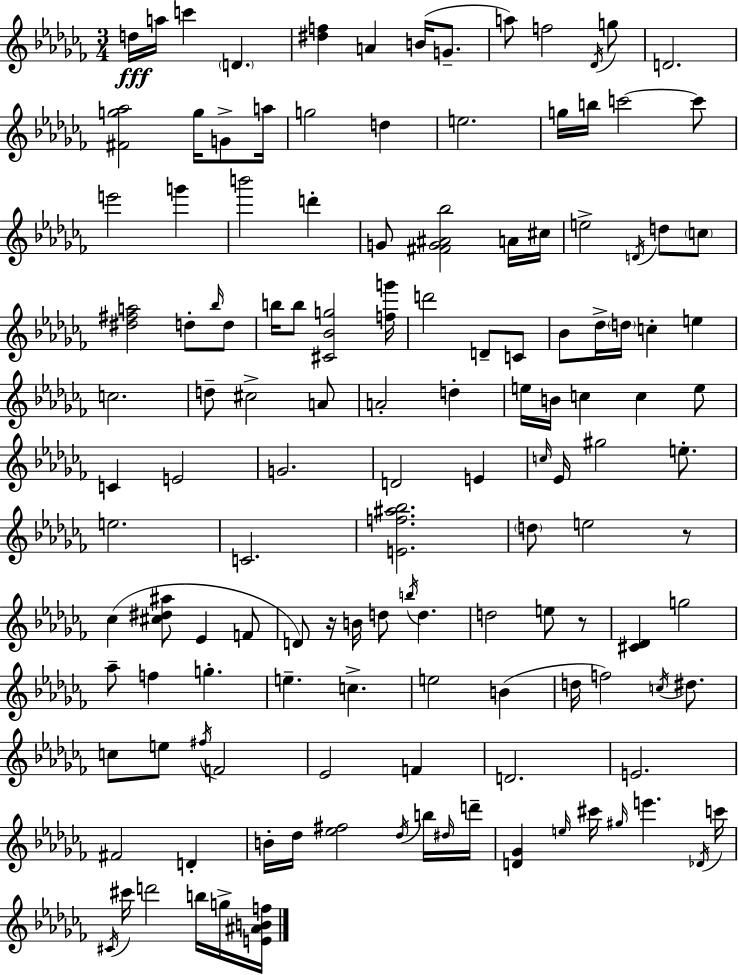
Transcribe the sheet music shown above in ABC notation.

X:1
T:
M:3/4
L:1/8
K:Abm
!fff!=d/2 =a/2 =c'2 =D3 | [^d=f]2 =A2 (=B/2 !tenuto!=G3/2 | =a) =f4 {/D/2} =g | =D6 |
[^F=ga]4 =g/2 !accent!=G =a/2 | =g4 =d2 | =e6 | =g/2 =b/2 =c'4- =c' |
=e'4 =g'2 | =b'4 .=d'2 | =G [^F=G^Ab]4 =A/2 ^c/2 | !accent!=e4 {/=D/2} =d =c |
[^d^f=a]4 .=d {b/2} =d | =b/2 =b [^C_B=g]4 [=f=g']/2 | =d'4 !tenuto!=D =C | B !accent!d/2 =d/2 .=c2 =e2 |
=c6 | !tenuto!=d !accent!^c4 =A | .=A4 .=d2 | =e/2 =B/2 =c2 =c2 =e |
=C2 =E4 | =G6 | =D4 =E2 | {=c/2} E/2 ^g4 .=e3/2 |
=e6 | =C6 | [=E=f^ab]6 | =d =e4 z |
(c2 [^c^d^a] E2 =F | =D) z/2 =B/2 =d {/=b/2} =d3 | =d4 =e z | [^CD]2 =g4 |
!tenuto!a =f2 .=g3 | !tenuto!=e3 !accent!=c3 | =e4 (=B2 | =d/2 =f4) {/=c/2} ^d3/2 |
=c =e {/^f/2} =F4 | E4 =F2 | =D6 | =E6 |
^F4 .=D2 | .=B/2 d/2 [e^f]4 {/d/2} =b/2 {^d/2} !tenuto!=d'/2 | [=DG]2 {=e/2} ^c'/2 {^g/2} =e'3 {/_D/2} =c'/2 | {/^C/2} ^c'/2 =d'4 =b/2 !accent!=g/2 [=E^A=B=f]/2 |]